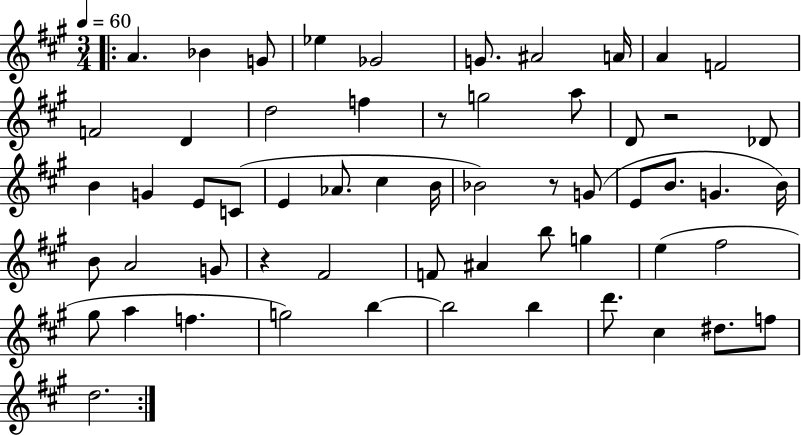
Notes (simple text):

A4/q. Bb4/q G4/e Eb5/q Gb4/h G4/e. A#4/h A4/s A4/q F4/h F4/h D4/q D5/h F5/q R/e G5/h A5/e D4/e R/h Db4/e B4/q G4/q E4/e C4/e E4/q Ab4/e. C#5/q B4/s Bb4/h R/e G4/e E4/e B4/e. G4/q. B4/s B4/e A4/h G4/e R/q F#4/h F4/e A#4/q B5/e G5/q E5/q F#5/h G#5/e A5/q F5/q. G5/h B5/q B5/h B5/q D6/e. C#5/q D#5/e. F5/e D5/h.